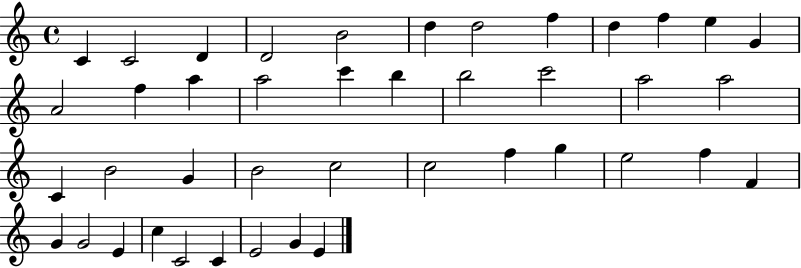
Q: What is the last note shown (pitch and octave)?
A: E4